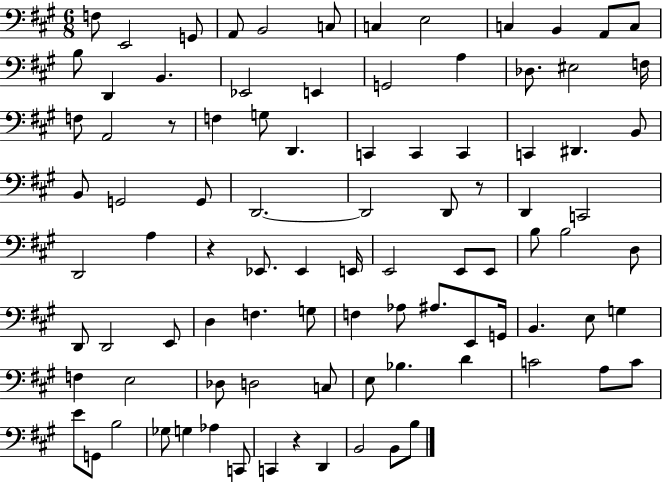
{
  \clef bass
  \numericTimeSignature
  \time 6/8
  \key a \major
  f8 e,2 g,8 | a,8 b,2 c8 | c4 e2 | c4 b,4 a,8 c8 | \break b8 d,4 b,4. | ees,2 e,4 | g,2 a4 | des8. eis2 f16 | \break f8 a,2 r8 | f4 g8 d,4. | c,4 c,4 c,4 | c,4 dis,4. b,8 | \break b,8 g,2 g,8 | d,2.~ | d,2 d,8 r8 | d,4 c,2 | \break d,2 a4 | r4 ees,8. ees,4 e,16 | e,2 e,8 e,8 | b8 b2 d8 | \break d,8 d,2 e,8 | d4 f4. g8 | f4 aes8 ais8. e,8 g,16 | b,4. e8 g4 | \break f4 e2 | des8 d2 c8 | e8 bes4. d'4 | c'2 a8 c'8 | \break e'8 g,8 b2 | ges8 g4 aes4 c,8 | c,4 r4 d,4 | b,2 b,8 b8 | \break \bar "|."
}